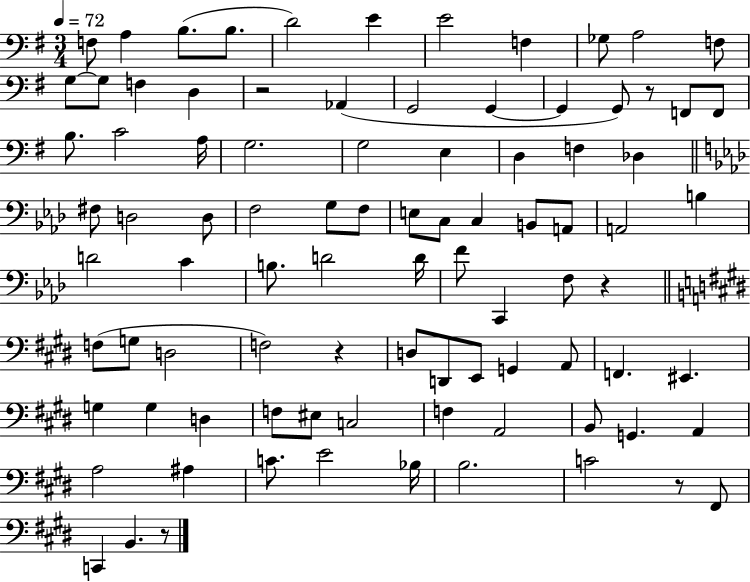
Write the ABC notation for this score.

X:1
T:
M:3/4
L:1/8
Q:1/4=72
K:G clef=bass
=F, A,2 (B,3/2 B,3/2 | D4) E2 | E4 =F,2 | _G, A,4 =F, |
G,- G, =F,2 D,2 | z4 (_A,,2 | G,,4 G,,2- | G,,2 G,,) z =F,, =F,, |
B,3/2 C4 A,/2 | G,6 | G,4 E,2 | D,2 =F,2 _D,2 ||
K:Ab clef=bass
^F, =D,4 =D, | F,4 G, F, | =E, C, C,2 =B,, =A,, | =A,,4 =B,2 |
=D4 C2 | =B,3/2 =D4 =D/2 | F C,,2 F, z2 ||
K:E clef=bass
(=F, =G, =D,4 | =F,4) z2 | =D, =D,, E,, =G,,2 A,, | =F,,3 ^E,,3 |
=G,2 =G,2 =D,2 | =F, ^E, =C,4 | =F,2 A,,4 | B,, =G,,3 A,,2 |
A,4 ^A,2 | =C3/2 E4 _B,/2 | B,6 | =C4 z F,, |
=C,,2 B,,3 z |]